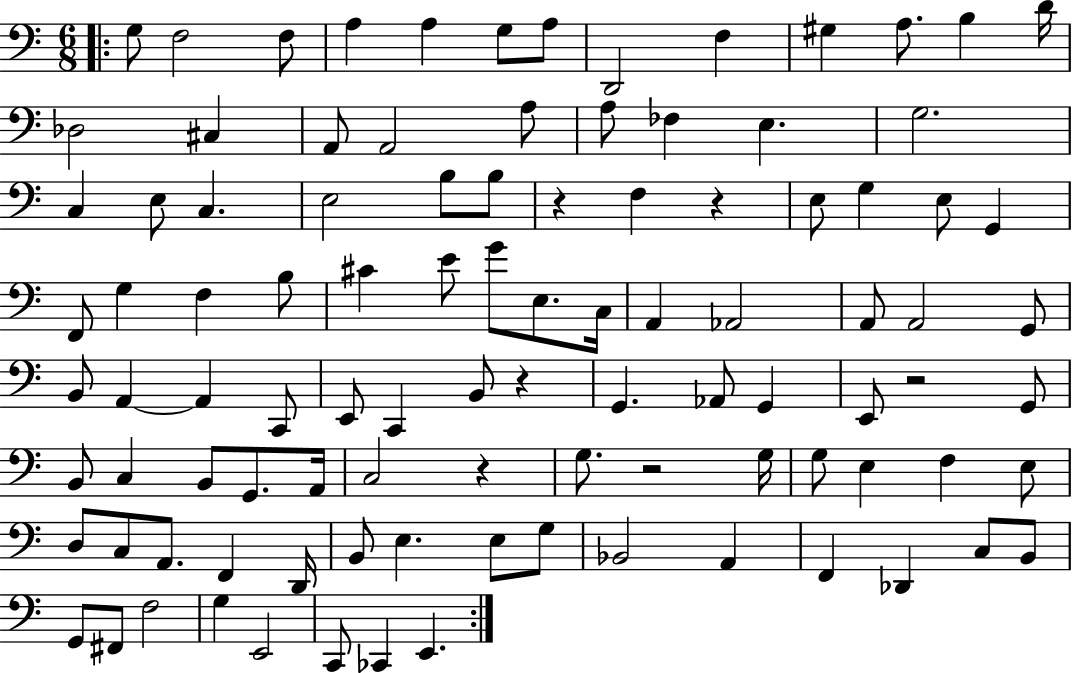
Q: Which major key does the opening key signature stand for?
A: C major